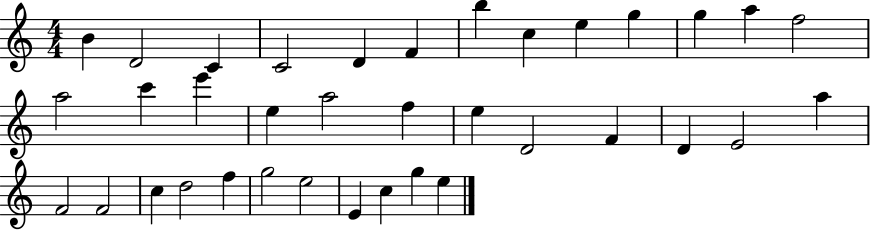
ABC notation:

X:1
T:
M:4/4
L:1/8
K:C
B2 D4 C2 | C4 D2 F2 | b2 c2 e2 g2 | g2 a2 f4 |
a4 c'2 e'2 | e2 a4 f2 | e2 D4 F2 | D2 E4 a2 |
F4 F4 | c2 d4 f2 | g4 e4 | E2 c2 g2 e2 |]